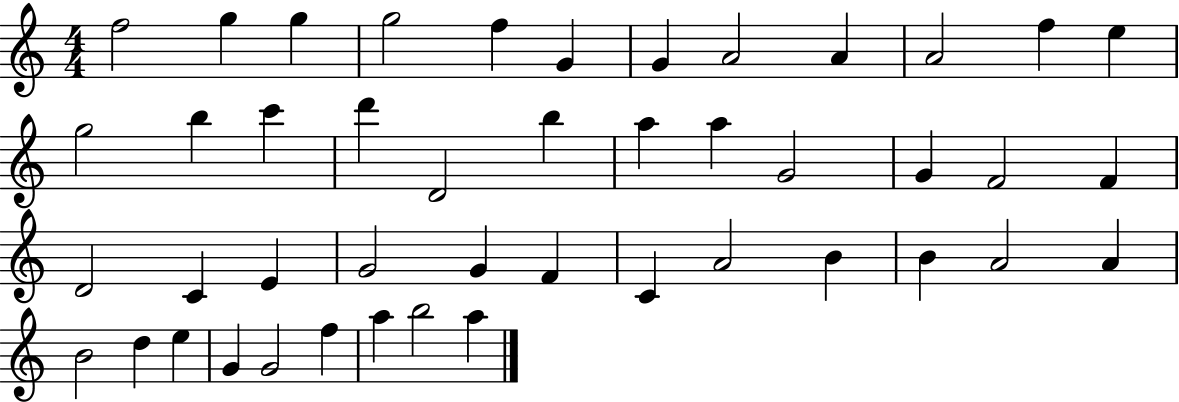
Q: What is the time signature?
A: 4/4